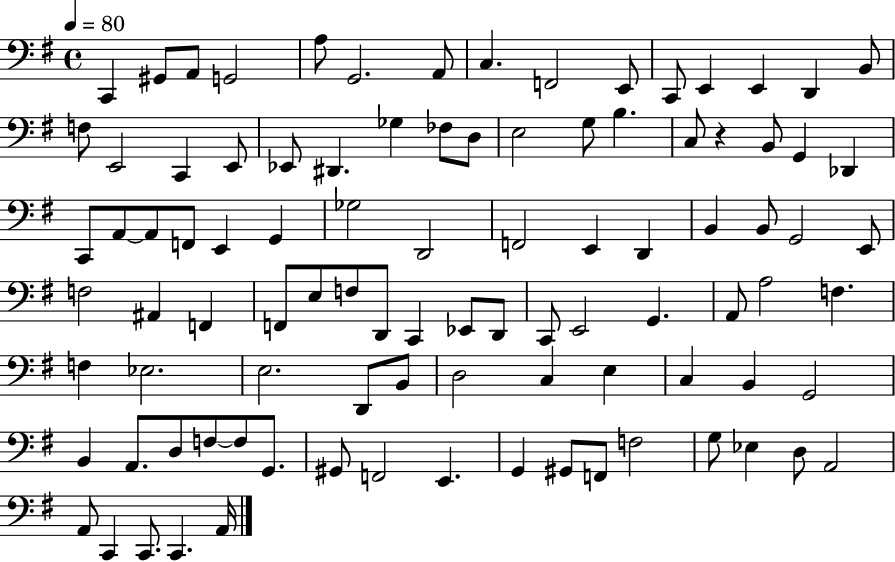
{
  \clef bass
  \time 4/4
  \defaultTimeSignature
  \key g \major
  \tempo 4 = 80
  c,4 gis,8 a,8 g,2 | a8 g,2. a,8 | c4. f,2 e,8 | c,8 e,4 e,4 d,4 b,8 | \break f8 e,2 c,4 e,8 | ees,8 dis,4. ges4 fes8 d8 | e2 g8 b4. | c8 r4 b,8 g,4 des,4 | \break c,8 a,8~ a,8 f,8 e,4 g,4 | ges2 d,2 | f,2 e,4 d,4 | b,4 b,8 g,2 e,8 | \break f2 ais,4 f,4 | f,8 e8 f8 d,8 c,4 ees,8 d,8 | c,8 e,2 g,4. | a,8 a2 f4. | \break f4 ees2. | e2. d,8 b,8 | d2 c4 e4 | c4 b,4 g,2 | \break b,4 a,8. d8 f8~ f8 g,8. | gis,8 f,2 e,4. | g,4 gis,8 f,8 f2 | g8 ees4 d8 a,2 | \break a,8 c,4 c,8. c,4. a,16 | \bar "|."
}